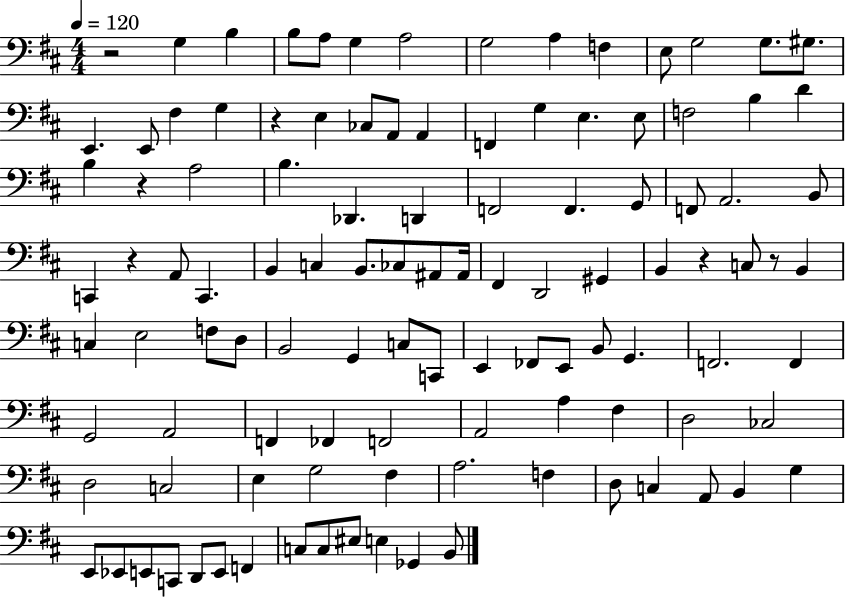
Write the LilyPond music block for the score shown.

{
  \clef bass
  \numericTimeSignature
  \time 4/4
  \key d \major
  \tempo 4 = 120
  r2 g4 b4 | b8 a8 g4 a2 | g2 a4 f4 | e8 g2 g8. gis8. | \break e,4. e,8 fis4 g4 | r4 e4 ces8 a,8 a,4 | f,4 g4 e4. e8 | f2 b4 d'4 | \break b4 r4 a2 | b4. des,4. d,4 | f,2 f,4. g,8 | f,8 a,2. b,8 | \break c,4 r4 a,8 c,4. | b,4 c4 b,8. ces8 ais,8 ais,16 | fis,4 d,2 gis,4 | b,4 r4 c8 r8 b,4 | \break c4 e2 f8 d8 | b,2 g,4 c8 c,8 | e,4 fes,8 e,8 b,8 g,4. | f,2. f,4 | \break g,2 a,2 | f,4 fes,4 f,2 | a,2 a4 fis4 | d2 ces2 | \break d2 c2 | e4 g2 fis4 | a2. f4 | d8 c4 a,8 b,4 g4 | \break e,8 ees,8 e,8 c,8 d,8 e,8 f,4 | c8 c8 eis8 e4 ges,4 b,8 | \bar "|."
}